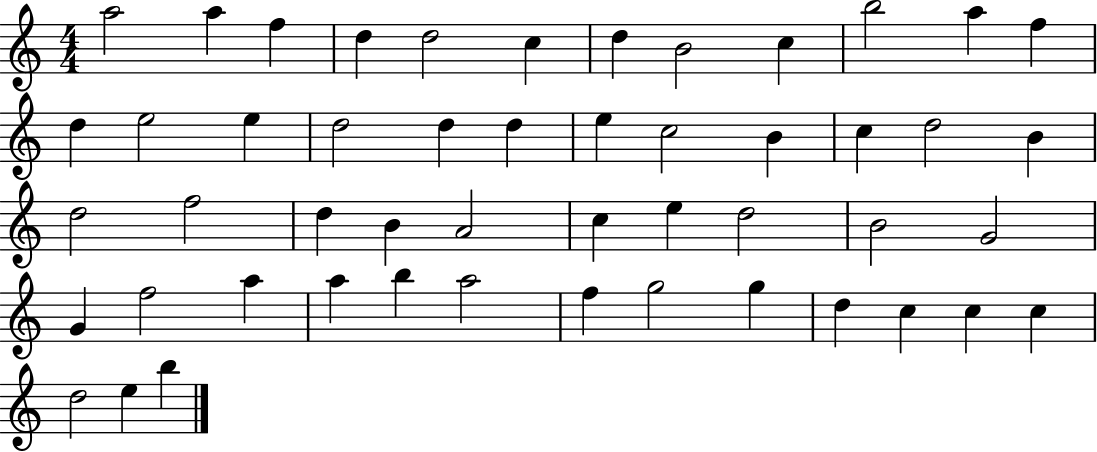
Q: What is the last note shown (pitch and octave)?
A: B5